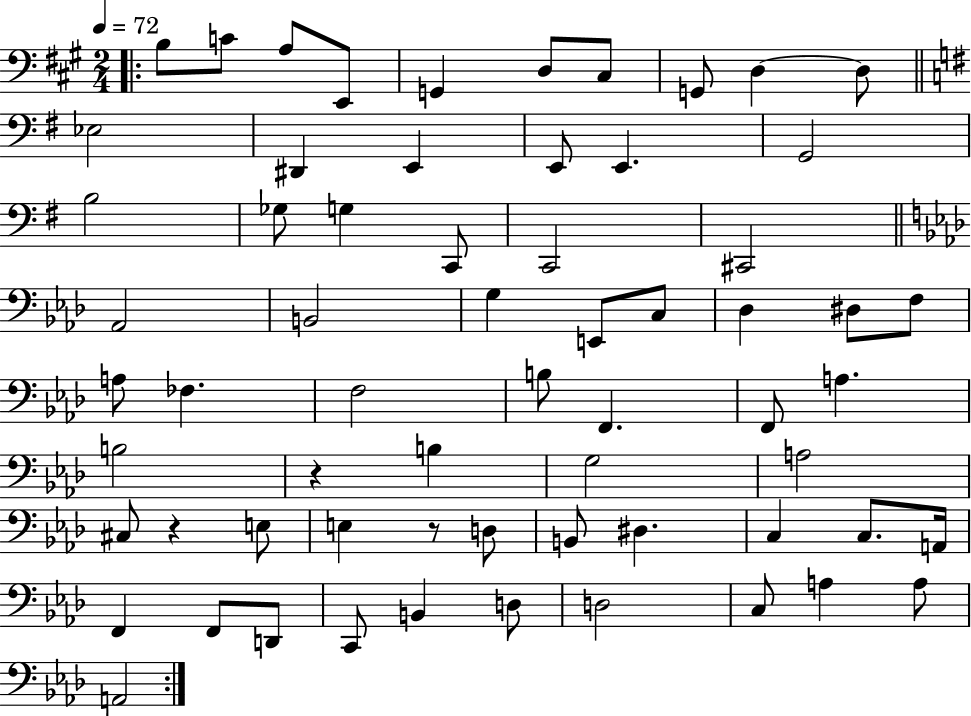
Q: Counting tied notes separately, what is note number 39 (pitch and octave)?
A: B3